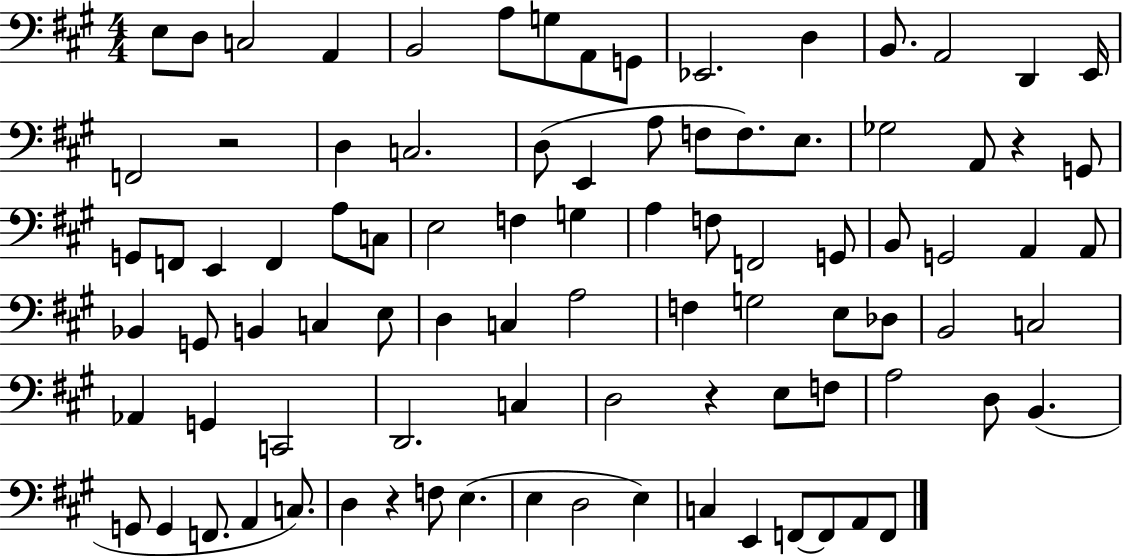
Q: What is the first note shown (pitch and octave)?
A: E3